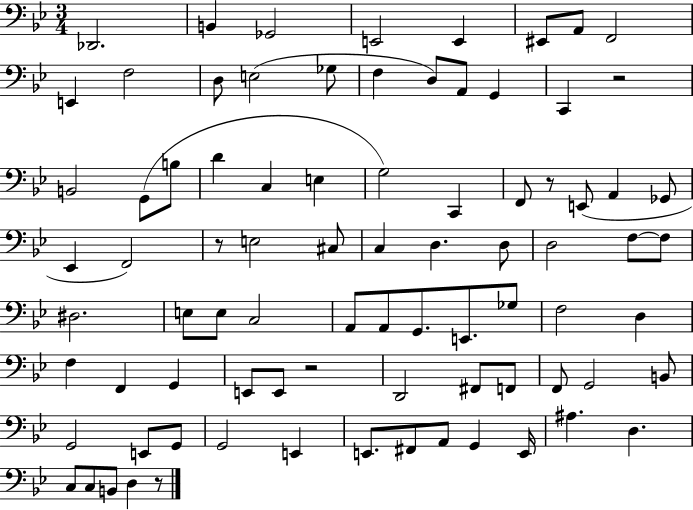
Db2/h. B2/q Gb2/h E2/h E2/q E#2/e A2/e F2/h E2/q F3/h D3/e E3/h Gb3/e F3/q D3/e A2/e G2/q C2/q R/h B2/h G2/e B3/e D4/q C3/q E3/q G3/h C2/q F2/e R/e E2/e A2/q Gb2/e Eb2/q F2/h R/e E3/h C#3/e C3/q D3/q. D3/e D3/h F3/e F3/e D#3/h. E3/e E3/e C3/h A2/e A2/e G2/e. E2/e. Gb3/e F3/h D3/q F3/q F2/q G2/q E2/e E2/e R/h D2/h F#2/e F2/e F2/e G2/h B2/e G2/h E2/e G2/e G2/h E2/q E2/e. F#2/e A2/e G2/q E2/s A#3/q. D3/q. C3/e C3/e B2/e D3/q R/e